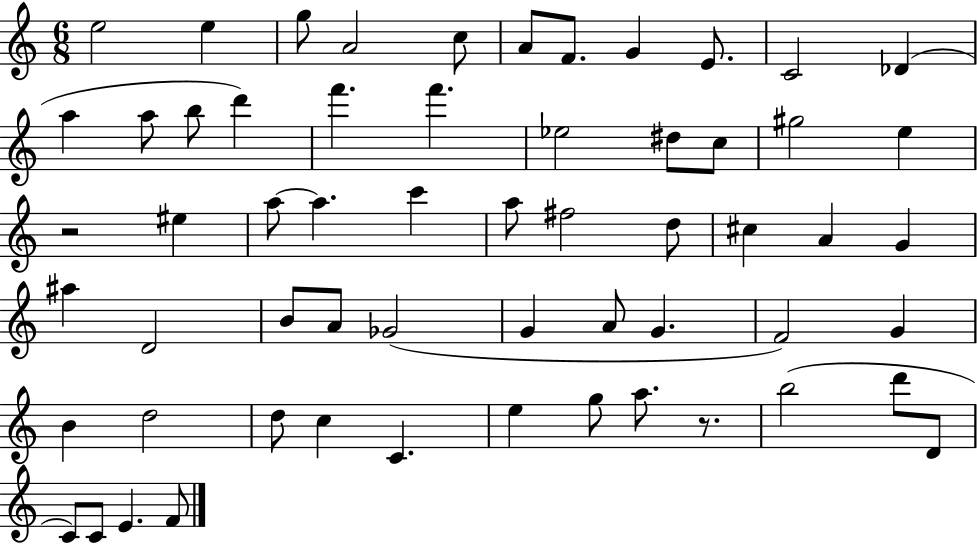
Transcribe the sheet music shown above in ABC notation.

X:1
T:
M:6/8
L:1/8
K:C
e4 e2 | g A4 c | A F3/2 G2 E3/2 | C4 (_D2 |
a2 a b d'2) | f'3 f'3 | _e4 ^d c | ^g4 e2 |
z4 ^e2 | a- a3 c'2 | a ^f4 d | ^c2 A2 G2 |
^a2 D4 | B A (_G4 | G2 A G3 | F4) G2 |
B2 d4 | d c2 C3 | e2 g a3/2 z3/2 | (b4 d' D |
C) C E3 F |]